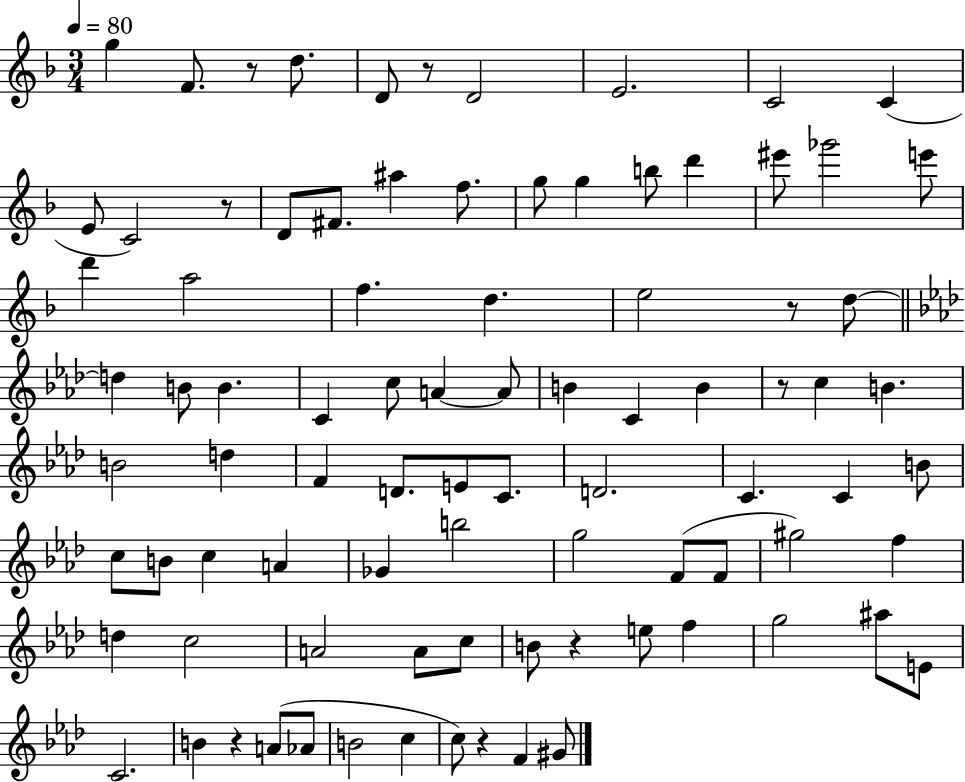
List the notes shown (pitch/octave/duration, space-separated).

G5/q F4/e. R/e D5/e. D4/e R/e D4/h E4/h. C4/h C4/q E4/e C4/h R/e D4/e F#4/e. A#5/q F5/e. G5/e G5/q B5/e D6/q E#6/e Gb6/h E6/e D6/q A5/h F5/q. D5/q. E5/h R/e D5/e D5/q B4/e B4/q. C4/q C5/e A4/q A4/e B4/q C4/q B4/q R/e C5/q B4/q. B4/h D5/q F4/q D4/e. E4/e C4/e. D4/h. C4/q. C4/q B4/e C5/e B4/e C5/q A4/q Gb4/q B5/h G5/h F4/e F4/e G#5/h F5/q D5/q C5/h A4/h A4/e C5/e B4/e R/q E5/e F5/q G5/h A#5/e E4/e C4/h. B4/q R/q A4/e Ab4/e B4/h C5/q C5/e R/q F4/q G#4/e